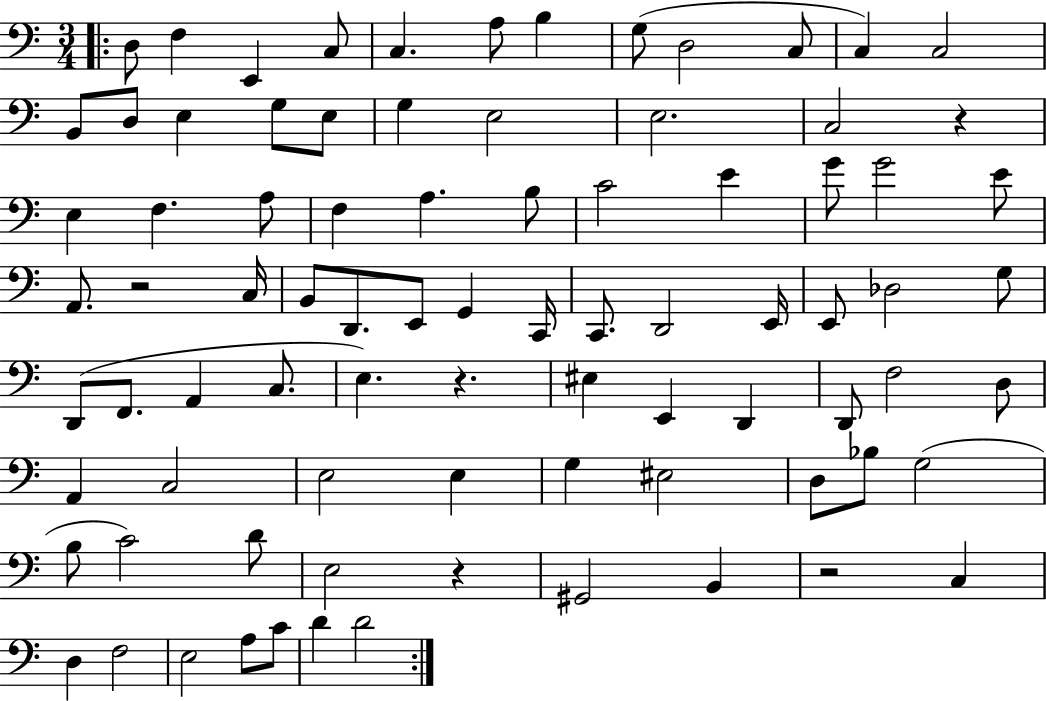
{
  \clef bass
  \numericTimeSignature
  \time 3/4
  \key c \major
  \repeat volta 2 { \bar ".|:" d8 f4 e,4 c8 | c4. a8 b4 | g8( d2 c8 | c4) c2 | \break b,8 d8 e4 g8 e8 | g4 e2 | e2. | c2 r4 | \break e4 f4. a8 | f4 a4. b8 | c'2 e'4 | g'8 g'2 e'8 | \break a,8. r2 c16 | b,8 d,8. e,8 g,4 c,16 | c,8. d,2 e,16 | e,8 des2 g8 | \break d,8( f,8. a,4 c8. | e4.) r4. | eis4 e,4 d,4 | d,8 f2 d8 | \break a,4 c2 | e2 e4 | g4 eis2 | d8 bes8 g2( | \break b8 c'2) d'8 | e2 r4 | gis,2 b,4 | r2 c4 | \break d4 f2 | e2 a8 c'8 | d'4 d'2 | }
}